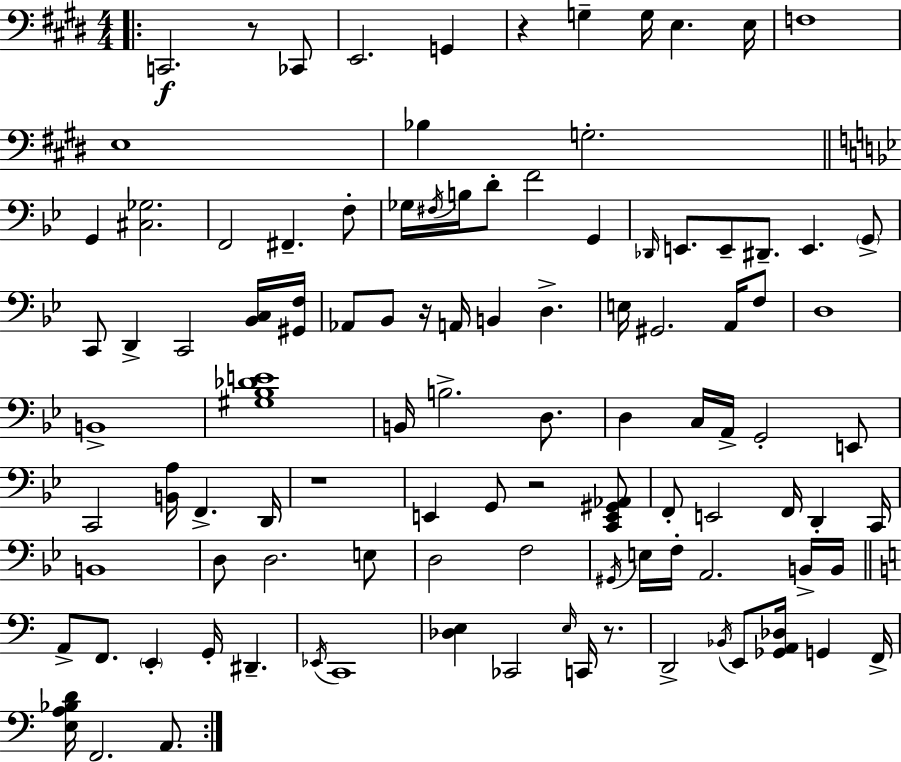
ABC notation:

X:1
T:
M:4/4
L:1/8
K:E clef=bass
|: !f!=C,,6 z _C,, | E,,6 =G,,2 | z2 !tenuto!=G,2 =G,/2 E,3 E,/2 | =F,8 |
E,8 | _B,2 .=G,6 ||
K:Bb clef=bass
G,,2 [^C,_G,]6 | F,,4 !tenuto!^F,,3 .=F, | _G,/2 {/^F,/2} =B,/2 .D =F4 =G,,2 | {_D,,/2} =E,,3/2 !tenuto!=E,, !tenuto!^D,,3/2 =E,,3 !accent!G,, |
C,, !accent!D,,2 C,,4 [B,,C,]/2 [^G,,F,]/2 | _A,, B,, z/2 =A,,/2 =B,,2 !accent!D,3 | =E,/2 ^G,,6 A,,/2 F, | D,8 |
!accent!=B,,8 | [^G,B,_D=E]8 | =B,,/2 !accent!=B,6 D,3/2 | D,2 C,/2 !accent!A,,/2 .G,,4 =E,, |
C,,4 [=B,,A,]/2 !accent!F,,3 D,,/2 | z8 | =E,,2 G,, z4 [C,,=E,,^G,,_A,,] | .F,, =E,,4 F,,/2 .D,,2 C,,/2 |
=B,,8 | D, D,6 =E, | D,4 F,4 | {/^G,,/2} =E,/2 .F,/2 A,,6 !accent!=B,,/2 =B,,/2 ||
K:C clef=bass
!accent!A,, F,,3/2 .E,,2 .G,,/2 !tenuto!^D,,3 | {/_E,,/2} C,,8 | [_D,E,]2 _C,,4 {E,/2} =C,,/2 z3/2 | !accent!D,,4 {/_B,,/2} E,, [_G,,A,,_D,]/2 =G,,2 !accent!F,,/2 |
[E,A,_B,D]/2 F,,6 A,,3/2 :|